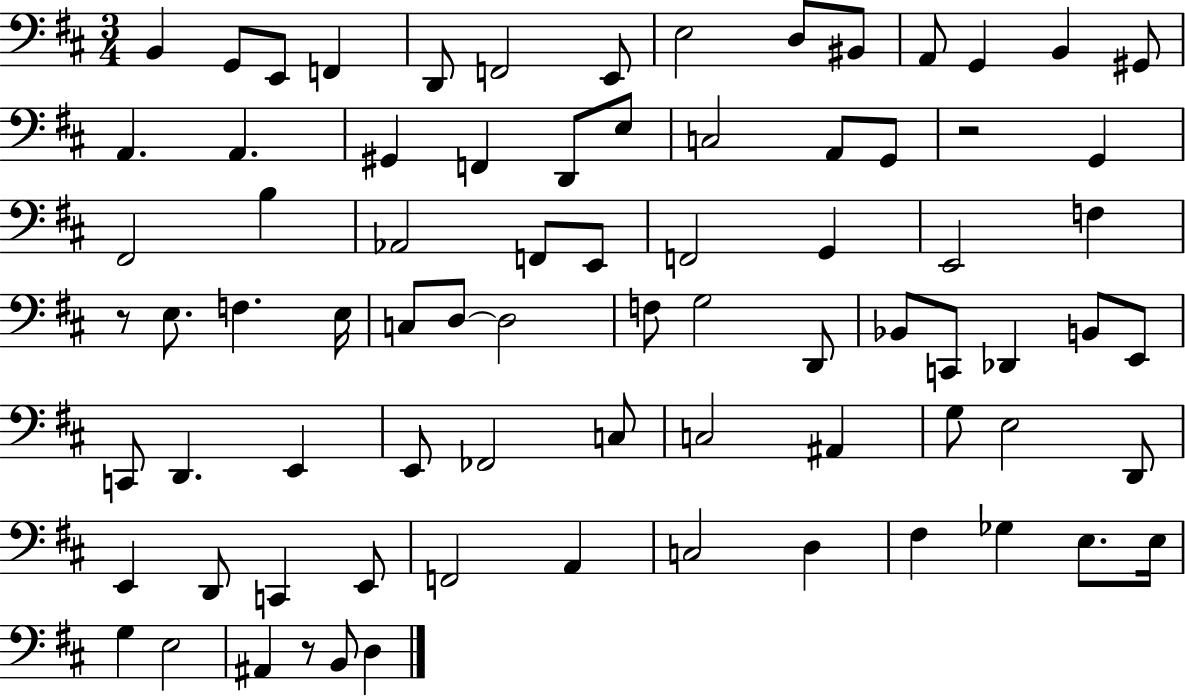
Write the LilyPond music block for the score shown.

{
  \clef bass
  \numericTimeSignature
  \time 3/4
  \key d \major
  b,4 g,8 e,8 f,4 | d,8 f,2 e,8 | e2 d8 bis,8 | a,8 g,4 b,4 gis,8 | \break a,4. a,4. | gis,4 f,4 d,8 e8 | c2 a,8 g,8 | r2 g,4 | \break fis,2 b4 | aes,2 f,8 e,8 | f,2 g,4 | e,2 f4 | \break r8 e8. f4. e16 | c8 d8~ d2 | f8 g2 d,8 | bes,8 c,8 des,4 b,8 e,8 | \break c,8 d,4. e,4 | e,8 fes,2 c8 | c2 ais,4 | g8 e2 d,8 | \break e,4 d,8 c,4 e,8 | f,2 a,4 | c2 d4 | fis4 ges4 e8. e16 | \break g4 e2 | ais,4 r8 b,8 d4 | \bar "|."
}